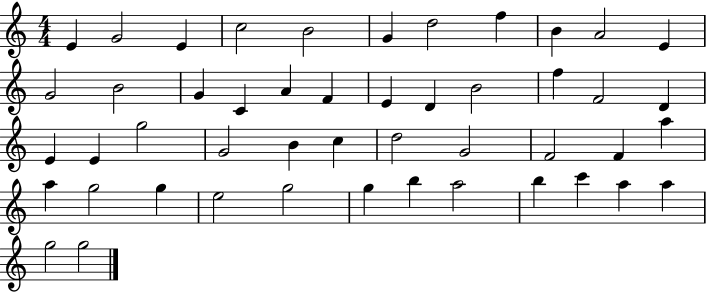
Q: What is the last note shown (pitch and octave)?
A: G5